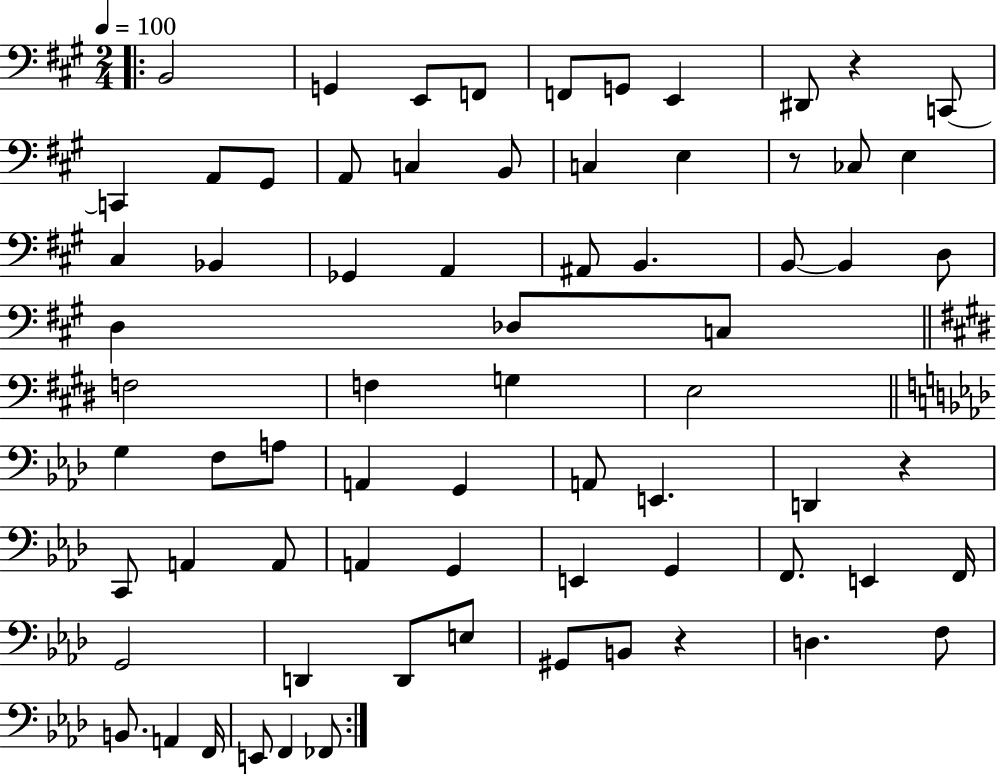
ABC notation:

X:1
T:
M:2/4
L:1/8
Q:1/4=100
K:A clef=bass
|: B,,4 | =G,,2 E,, =F,, | =F,, =G,, E,,2 | ^D,, z2 =C,,- |
=C,,2 A,, G,, | A,, =C,2 B,, | =C,2 E,2 | z _C, E,2 |
C,2 _B,,2 | _G,,2 A,,2 | ^A,, B,,3 | B,,- B,,2 D, |
D,2 _D, =C, ||
K:E clef=bass
=F,4 | =F,2 =G,2 | E,4 ||
K:Fm clef=bass
G,2 F, =A, | =A,,2 G,,2 | =A,, =E,,3 | =D,,2 z2 |
C,, =A,,2 =A,, | =A,,2 G,,2 | =E,,2 G,,2 | F,,3/2 =E,,2 F,,/2 |
G,,4 | =D,,2 =D,, =E, | ^G,, =B,, z2 | =D,3 F, |
=B,,3/2 =A,,2 F,,/2 | =E,, F,,2 _F,, :|